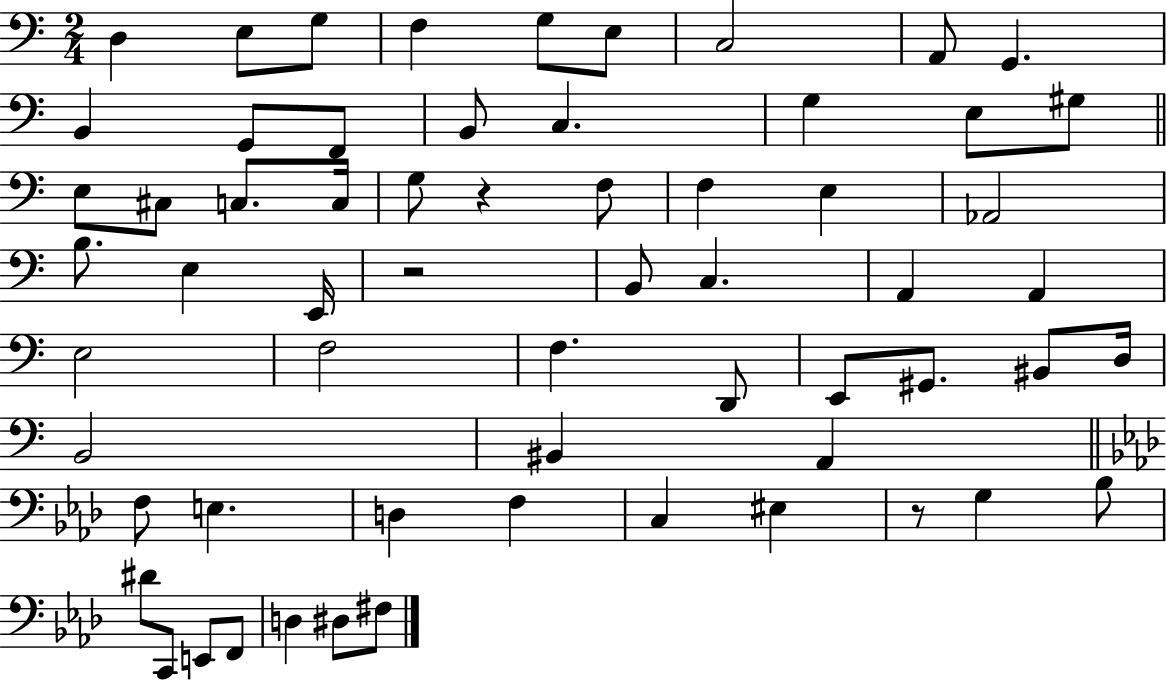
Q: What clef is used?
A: bass